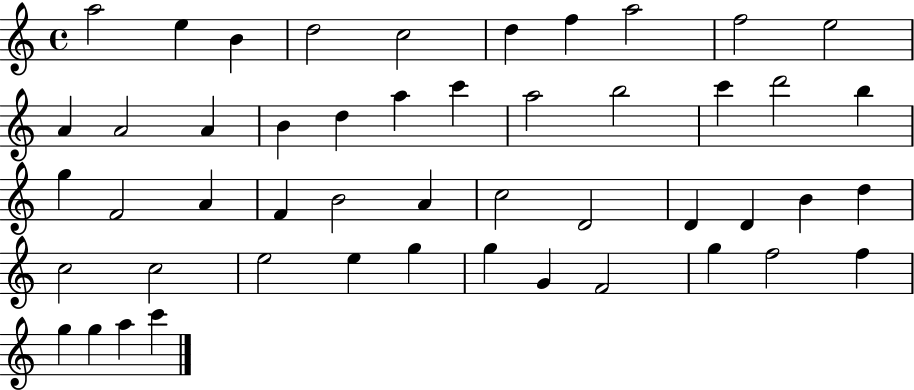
A5/h E5/q B4/q D5/h C5/h D5/q F5/q A5/h F5/h E5/h A4/q A4/h A4/q B4/q D5/q A5/q C6/q A5/h B5/h C6/q D6/h B5/q G5/q F4/h A4/q F4/q B4/h A4/q C5/h D4/h D4/q D4/q B4/q D5/q C5/h C5/h E5/h E5/q G5/q G5/q G4/q F4/h G5/q F5/h F5/q G5/q G5/q A5/q C6/q